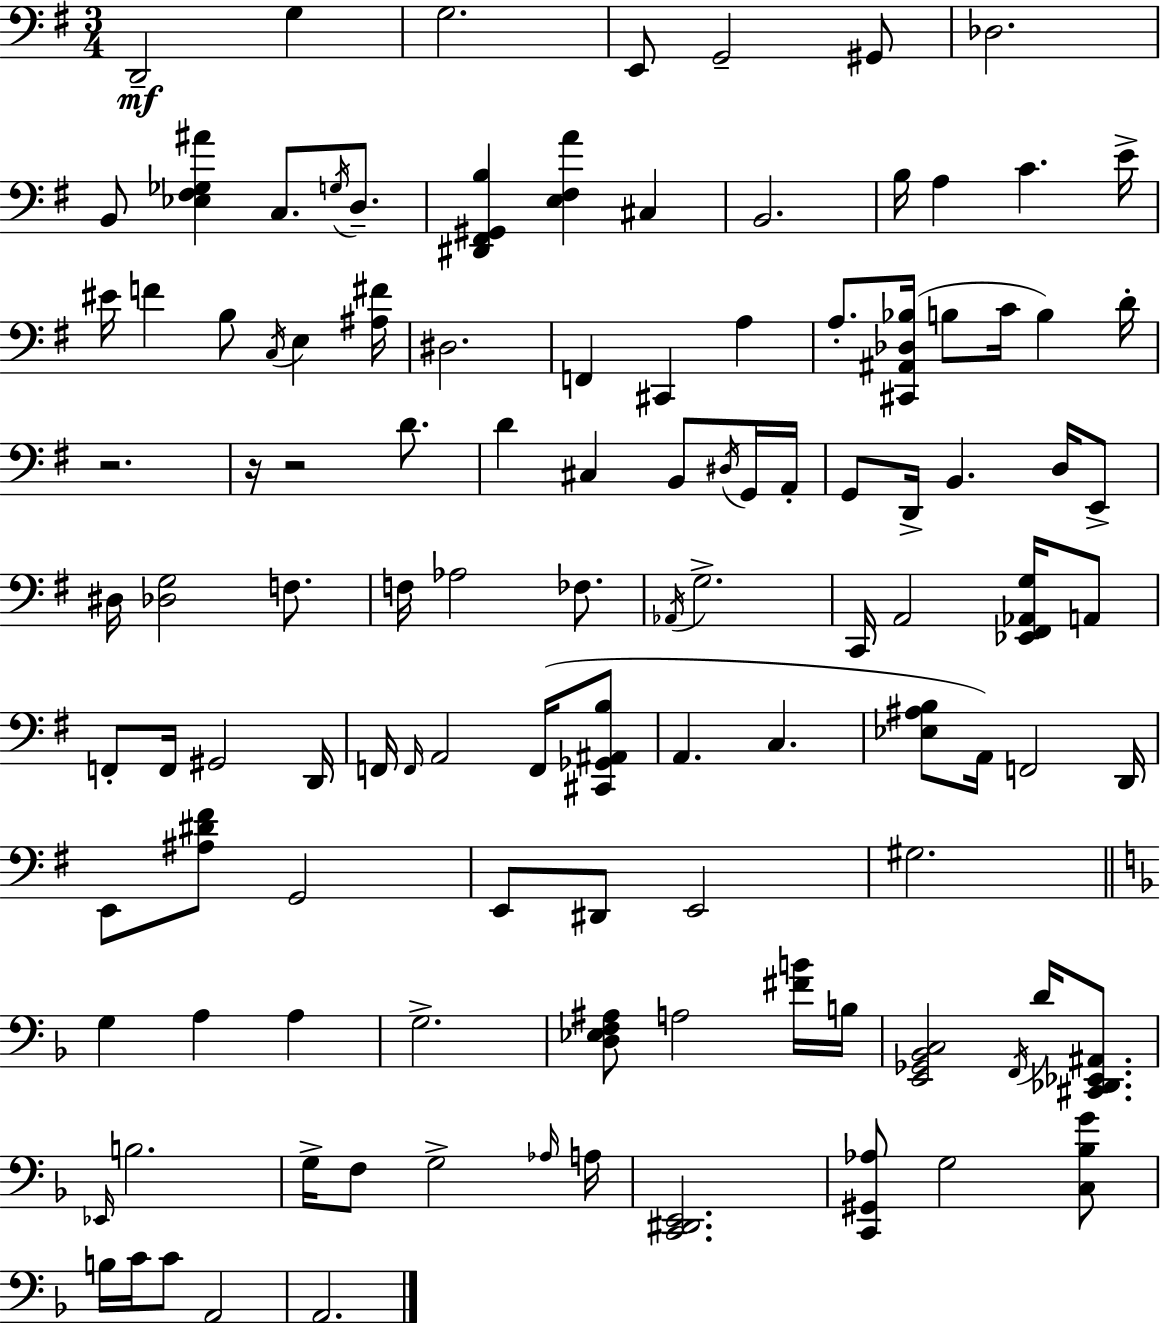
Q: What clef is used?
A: bass